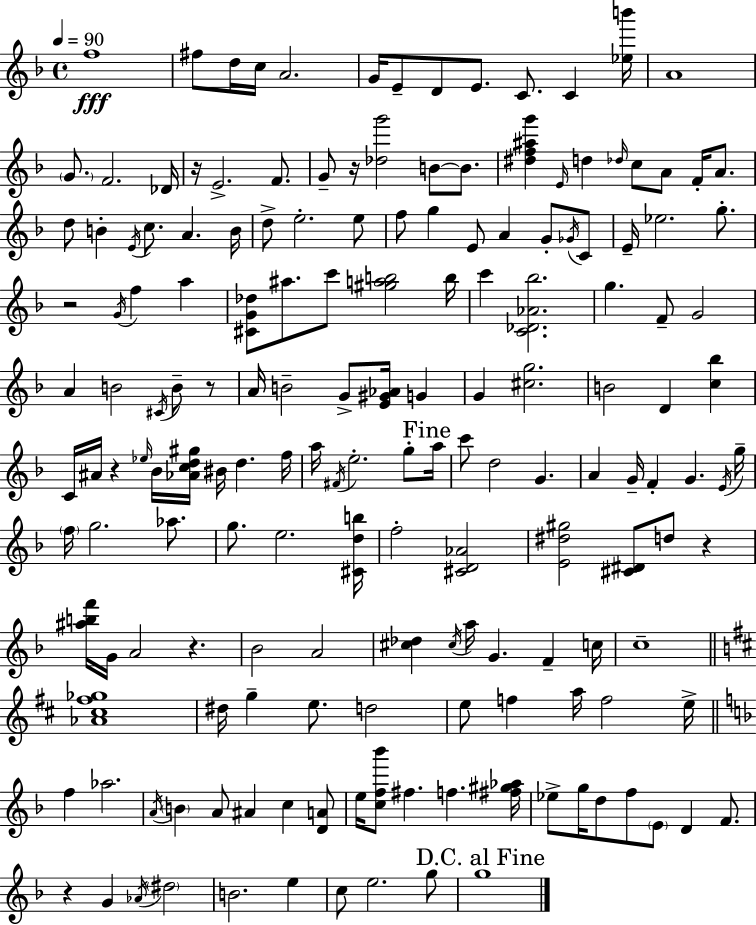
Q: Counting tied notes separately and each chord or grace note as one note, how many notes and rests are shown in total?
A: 168